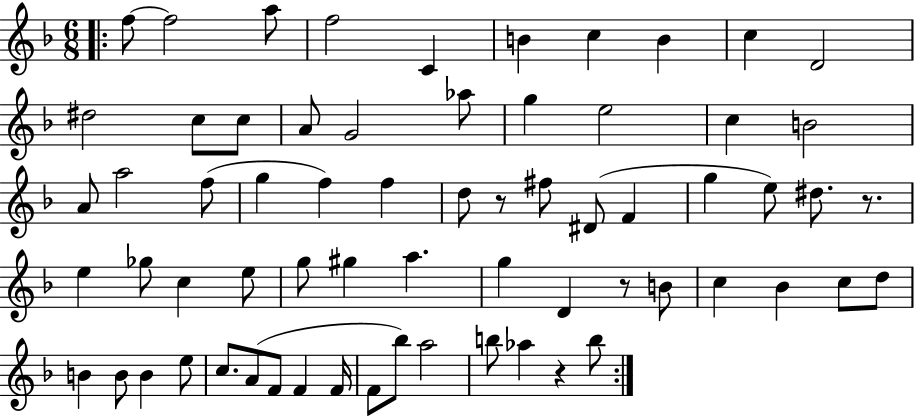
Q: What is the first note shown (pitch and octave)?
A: F5